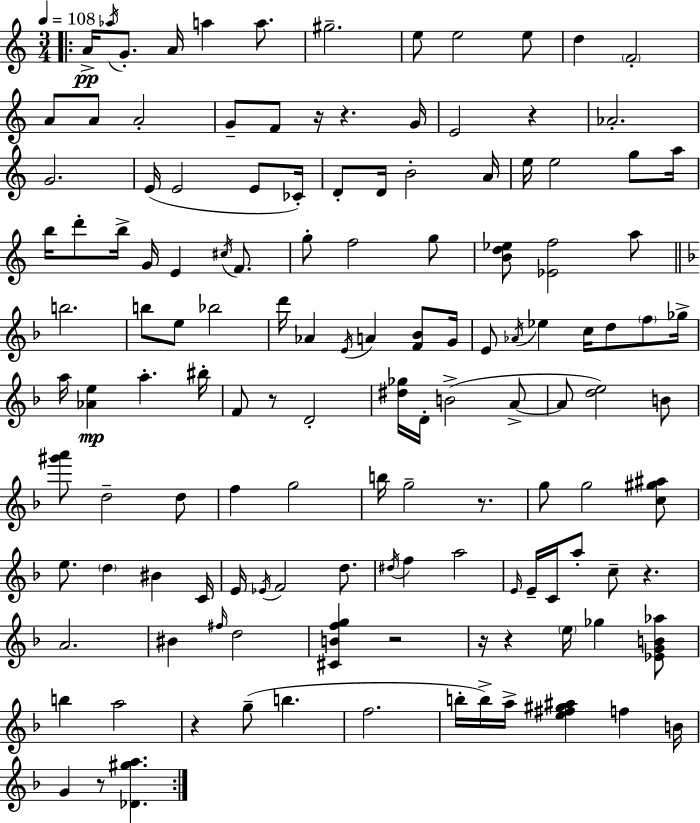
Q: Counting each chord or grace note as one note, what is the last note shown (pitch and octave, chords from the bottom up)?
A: [Db4,G#5,A5]